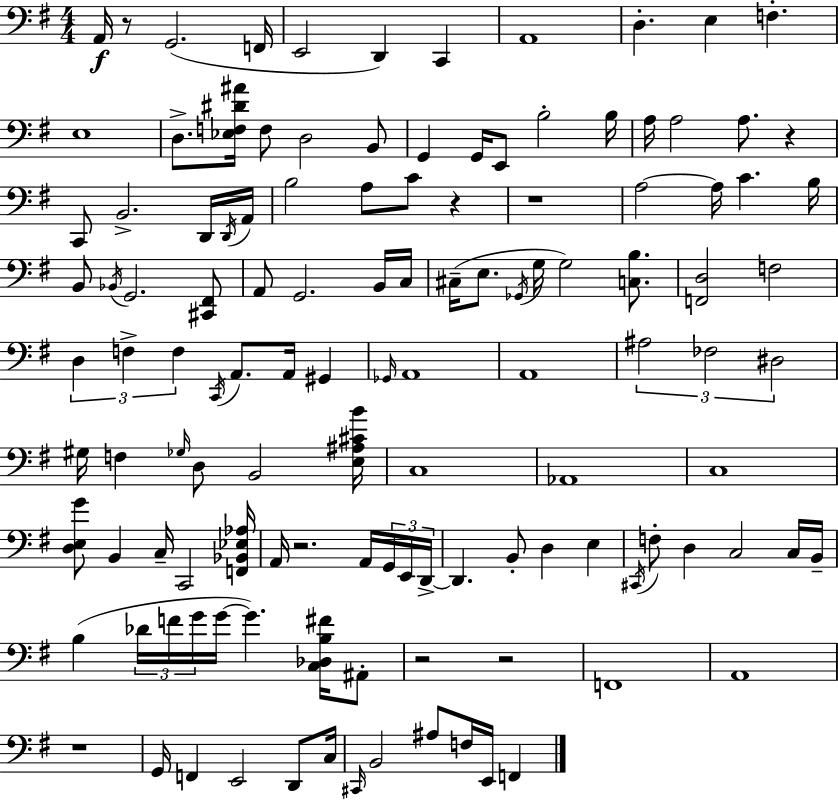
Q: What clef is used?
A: bass